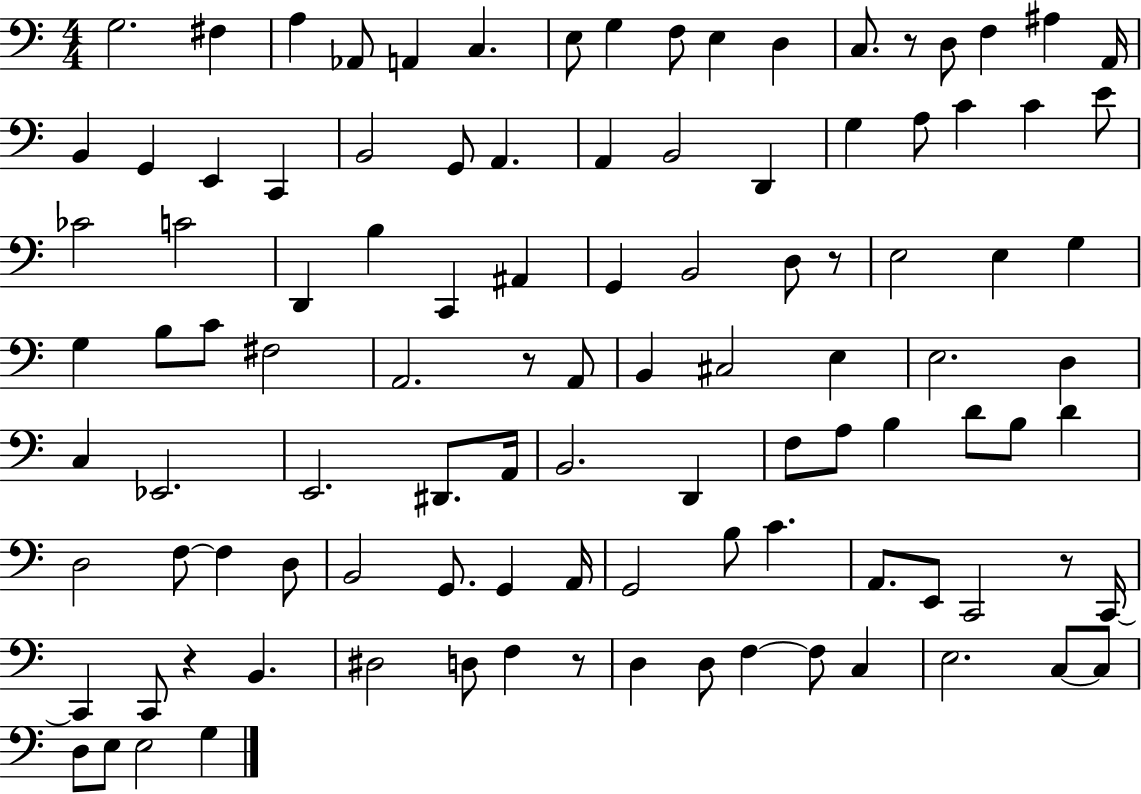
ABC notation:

X:1
T:
M:4/4
L:1/8
K:C clef=bass
G,6 ^F,2 | A,2 _A,, =A,,2 C,3 | E, G,2 F, E,2 D,2 | C,3/2 z D, F,2 ^A,2 =A,,/2 |
B,,2 G,,2 E,,2 C,,2 | B,,4 G,, A,,3 | A,,2 B,,4 D,,2 | G,2 A, C2 C2 E |
_C4 =C4 | D,,2 B,2 C,,2 ^A,,2 | G,,2 B,,4 D, z | E,4 E,2 G,2 |
G,2 B, C ^F,4 | A,,6 z A,, | B,,2 ^C,4 E,2 | E,6 D,2 |
C,2 _E,,6 | E,,6 ^D,,3/2 A,,/2 | B,,6 D,,2 | F, A, B,2 D B, D2 |
D,4 F,- F,2 D, | B,,4 G,,3/2 G,,2 A,,/2 | G,,4 B, C3 | A,,3/2 E,, C,,4 z C,,/2- |
C,,2 C,, z2 B,,3 | ^D,4 =D, F,2 z | D,2 D, F,2- F, C,2 | E,6 C,- C, |
D, E, E,4 G,2 |]